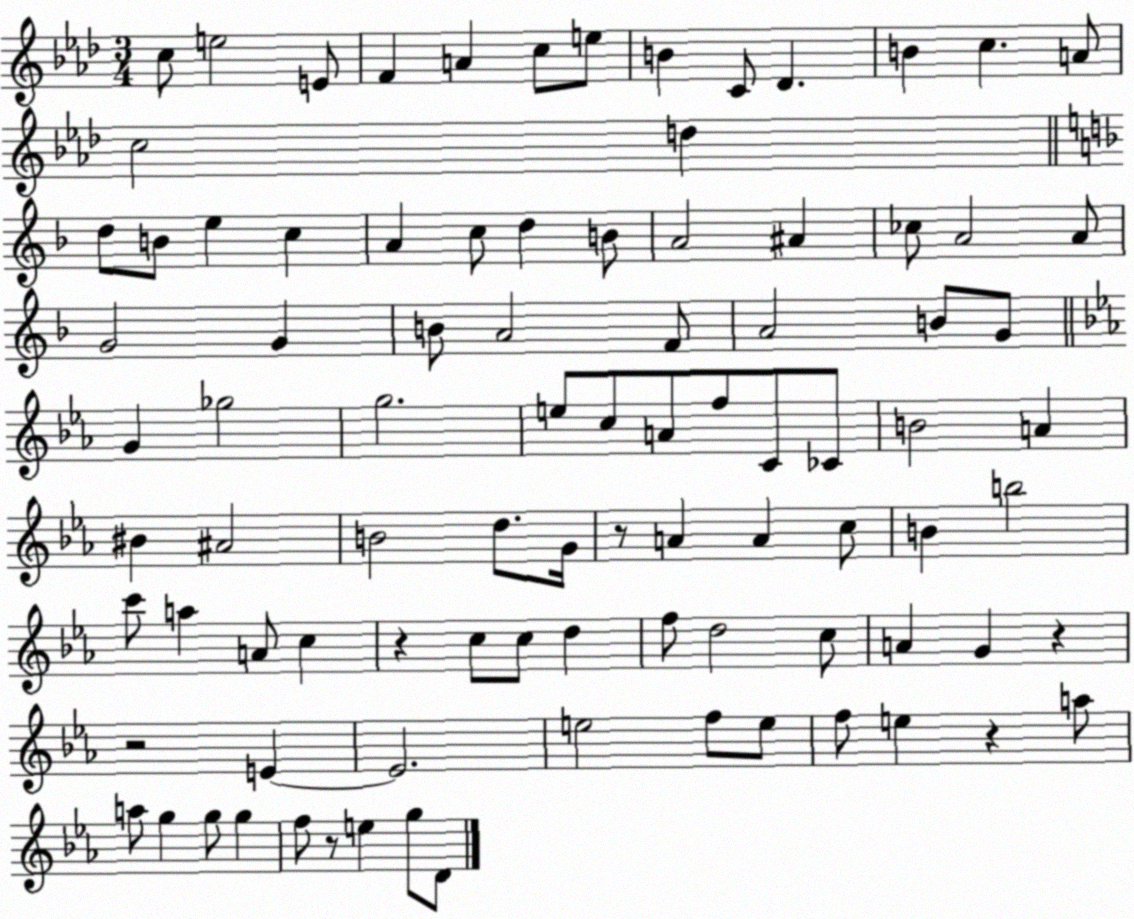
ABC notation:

X:1
T:
M:3/4
L:1/8
K:Ab
c =e4 =E | F2 =A2 c =e | =B2 C D3 | =B2 c3 =A |
c4 =d2 ||
K:Dm
d =B e2 c2 | A2 c d2 =B | A4 ^A2 | _c A4 A |
G4 G2 | =B A4 F | A4 =B G ||
K:Eb
G2 _g4 | g6 | =e c =A f C _C | =B4 =A2 |
^B2 ^A4 | =B4 d3/2 G/2 | z =A2 =A2 c | =B2 =b4 |
c' =a2 =A c2 | z2 c c d2 | f d4 c | =A2 G2 z2 |
z4 =E2- | =E6 | =e4 f =e | f =e2 z2 =a |
=a g2 g g2 | f z =e2 g D |]